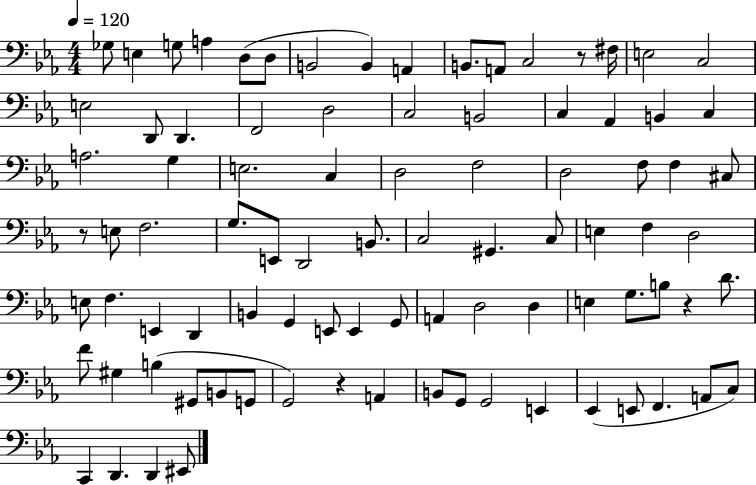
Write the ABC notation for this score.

X:1
T:
M:4/4
L:1/8
Q:1/4=120
K:Eb clef=bass
_G, =E,2 =G, =A,2 (D, D, | =B,,4 =B,,2) =A,,2 | =B,,3/2 =A,, C,4 z ^F,/2 | =E,4 C,4 |
=E,4 D,, D,,3 | F,,4 D,4 | C,4 =B,,4 | C,2 A,,2 =B,,2 C,2 |
=A,6 G,2 | =E,6 C,2 | D,4 F,4 | D,4 F, F,2 ^C, |
z =E, F,6 | G,3/2 =E,, D,,4 =B,,3/2 | C,4 ^G,,3 C, | =E,2 F,2 D,4 |
=E, F,3 =E,,2 D,,2 | =B,,2 G,,2 =E,, =E,,2 G,, | =A,,2 D,4 D,2 | =E,2 G,3/2 =B, z2 D3/2 |
F ^G,2 (=B,2 ^G,, =B,, =G,, | G,,4) z2 =A,,2 | =B,, G,, G,,4 =E,,2 | (E,,2 =E,, F,,3 =A,, C,) |
C,,2 D,,3 D,,2 ^E,, |]